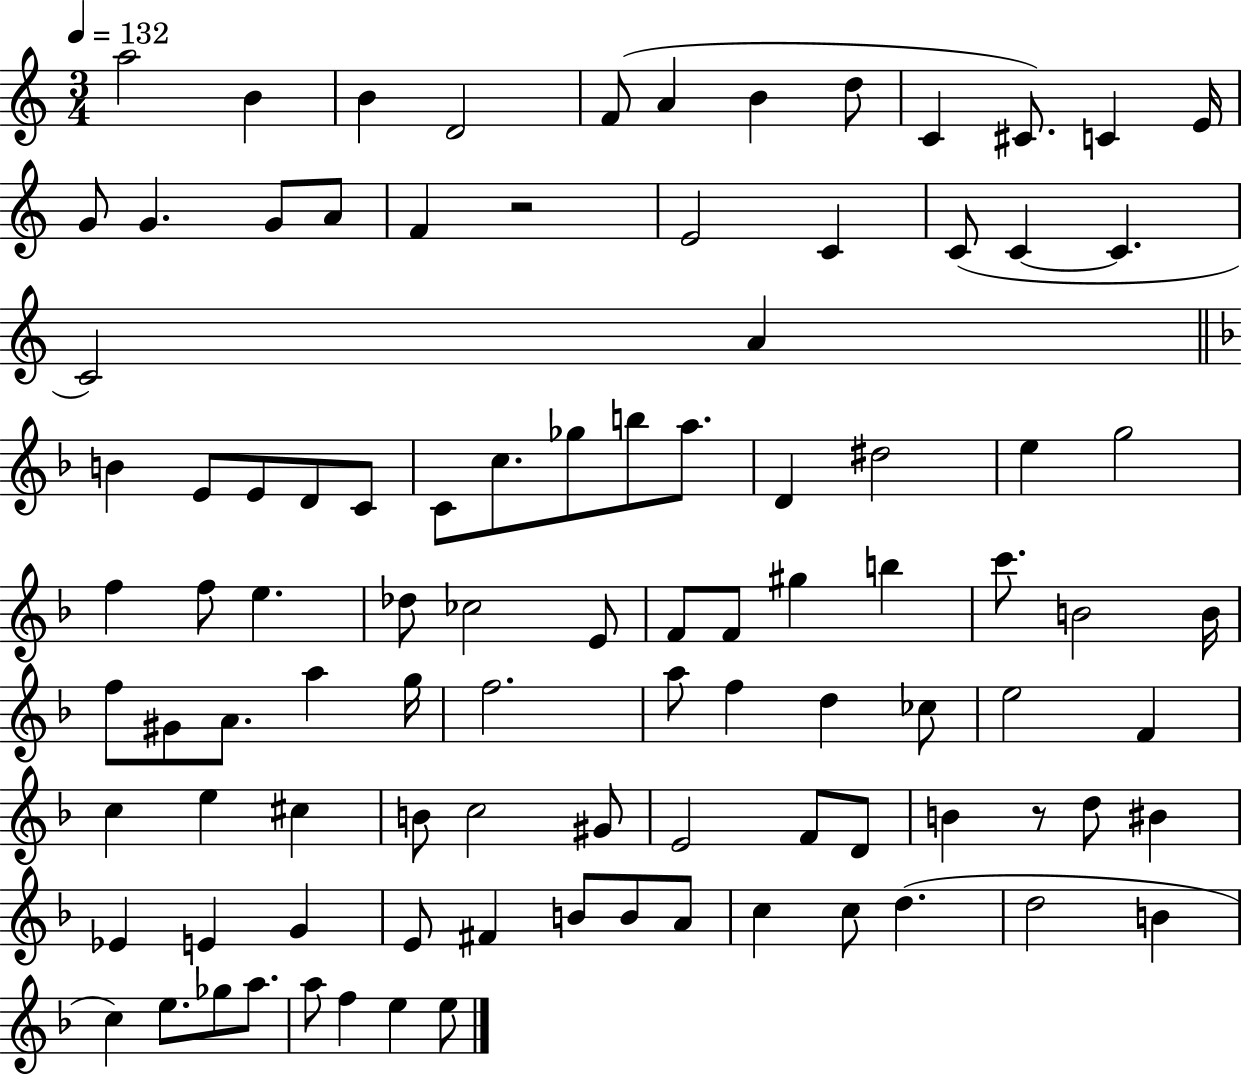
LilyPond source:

{
  \clef treble
  \numericTimeSignature
  \time 3/4
  \key c \major
  \tempo 4 = 132
  a''2 b'4 | b'4 d'2 | f'8( a'4 b'4 d''8 | c'4 cis'8.) c'4 e'16 | \break g'8 g'4. g'8 a'8 | f'4 r2 | e'2 c'4 | c'8( c'4~ c'4. | \break c'2) a'4 | \bar "||" \break \key d \minor b'4 e'8 e'8 d'8 c'8 | c'8 c''8. ges''8 b''8 a''8. | d'4 dis''2 | e''4 g''2 | \break f''4 f''8 e''4. | des''8 ces''2 e'8 | f'8 f'8 gis''4 b''4 | c'''8. b'2 b'16 | \break f''8 gis'8 a'8. a''4 g''16 | f''2. | a''8 f''4 d''4 ces''8 | e''2 f'4 | \break c''4 e''4 cis''4 | b'8 c''2 gis'8 | e'2 f'8 d'8 | b'4 r8 d''8 bis'4 | \break ees'4 e'4 g'4 | e'8 fis'4 b'8 b'8 a'8 | c''4 c''8 d''4.( | d''2 b'4 | \break c''4) e''8. ges''8 a''8. | a''8 f''4 e''4 e''8 | \bar "|."
}